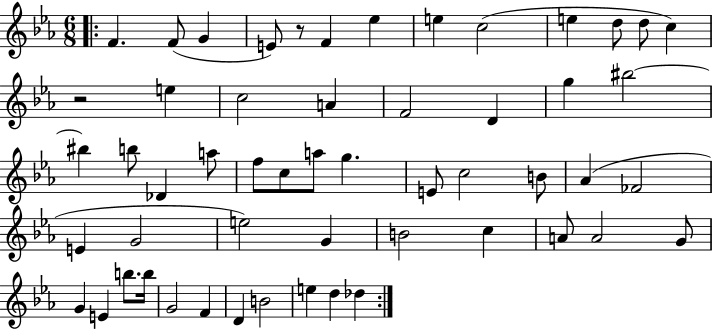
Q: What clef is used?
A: treble